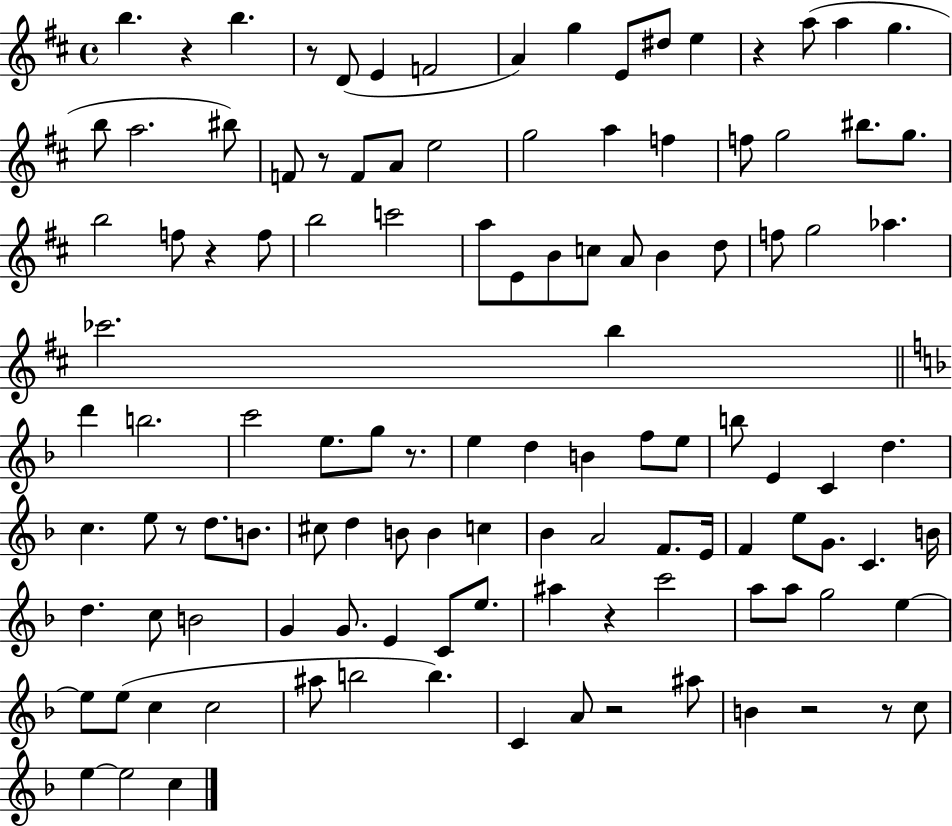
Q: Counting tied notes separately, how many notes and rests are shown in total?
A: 116